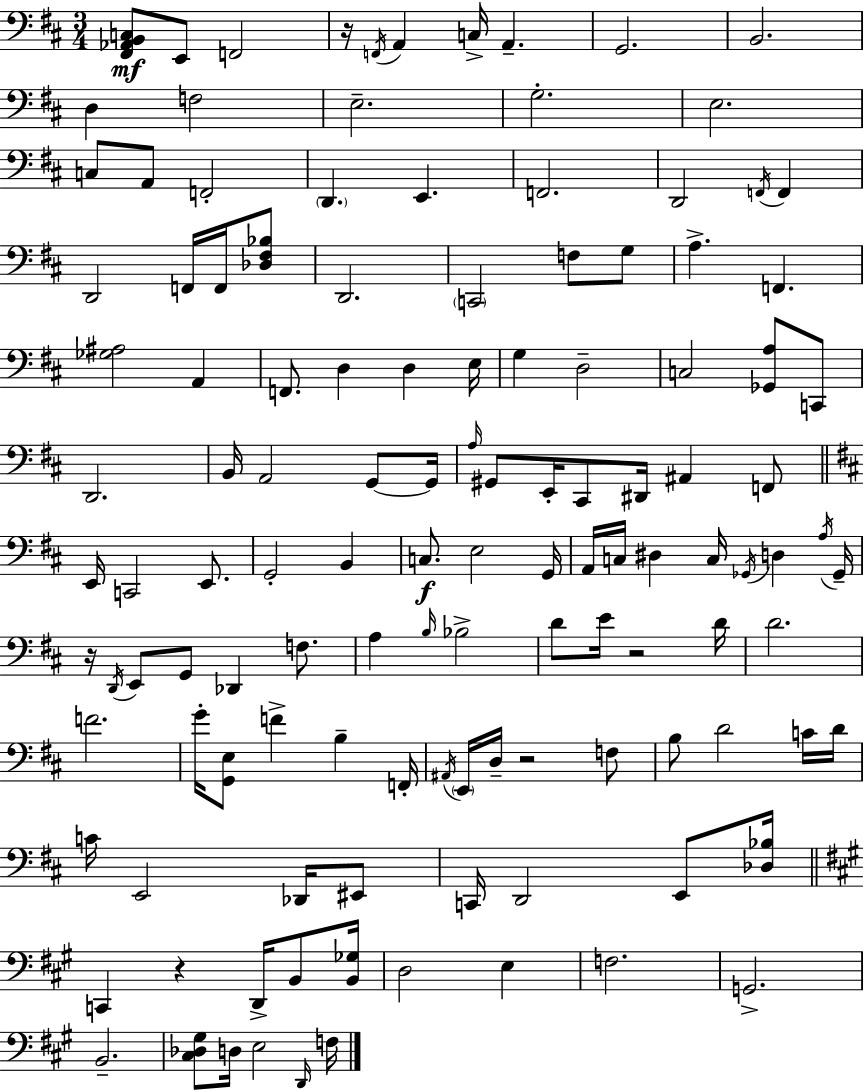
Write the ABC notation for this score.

X:1
T:
M:3/4
L:1/8
K:D clef=bass
!mf![F,,_A,,B,,=C,] E,, =F,,4 | z/2 {/=F,,/2} A,,2 !accent!=C,/2 !tenuto!A,,3 | G,,6 | B,,6 |
D,2 =F,4 | !tenuto!E,6 | .G,6 | E,6 |
=C, A,, .=F,,4 | D,,3 E,,3 | =F,,6 | D,,4 {/=F,,/2} =F,,2 |
D,,4 =F,,/2 =F,,/2 [_D,^F,_B,] | D,,6 | =C,,4 =F, G, | !accent!A,3 =F,,3 |
[_G,^A,]4 =A,,2 | =F,,3/2 D,2 D,2 E,/2 | G,2 !tenuto!D,4 | =C,4 [_G,,A,] =C,, |
D,,6 | B,,/2 A,,4 G,,- G,,/2 | {A,/2} ^G,, .E,,/2 C,, ^D,,/2 ^A,,2 =F,, ||
K:D clef=bass
E,,/2 =C,,4 E,,3/2 | .G,,4 B,,2 | !f!=C,3/2 E,4 G,,/2 | A,,/2 =C,/2 ^D,2 =C,/2 {/_G,,/2} =D,2 {/A,/2} !tenuto!_G,,/2 |
z/2 {/D,,/2} E,, G,, _D,,2 =F,3/2 | A,2 {B,/2} !accent!_B,4 | D E/2 z4 D/2 | D6 |
=F6 | .G/2 [G,,E,] !accent!=F2 !tenuto!B,2 .=F,,/2 | {/^A,,/2} E,,/2 !tenuto!D,/2 z4 =F, | B, D4 =C/2 D/2 |
=C/2 E,,4 _D,,/2 ^E,, | =C,,/2 D,,4 E,, [_D,_B,]/2 ||
K:A clef=bass
=C,,2 z2 !accent!D,,/2 B,, [B,,_G,]/2 | D,4 E,2 | =F,6 | !accent!=G,,6 |
!tenuto!B,,6 | [C,_D,G,] =D,/2 E,4 {=D,,/2} =F,/2 |]